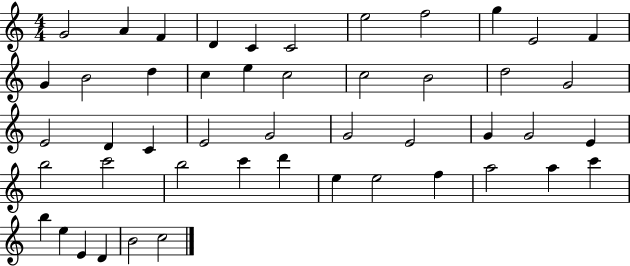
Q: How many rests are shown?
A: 0